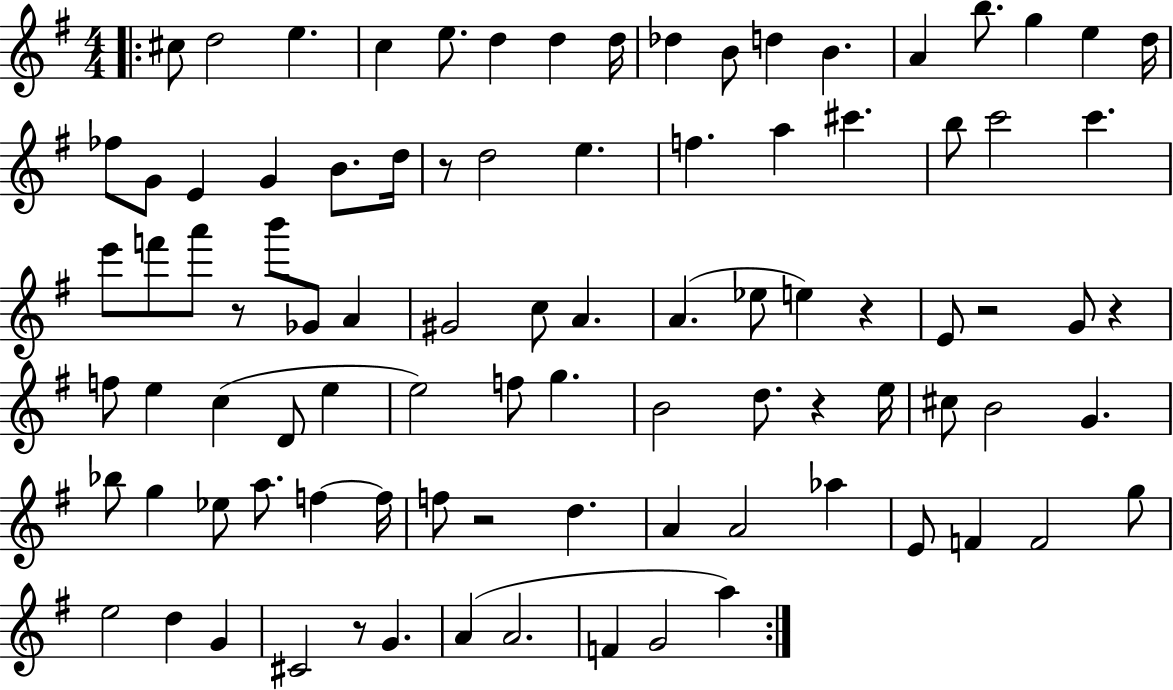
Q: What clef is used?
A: treble